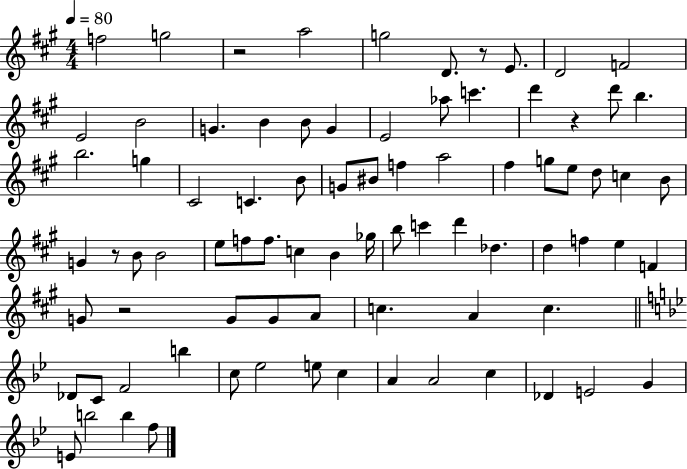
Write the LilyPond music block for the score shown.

{
  \clef treble
  \numericTimeSignature
  \time 4/4
  \key a \major
  \tempo 4 = 80
  f''2 g''2 | r2 a''2 | g''2 d'8. r8 e'8. | d'2 f'2 | \break e'2 b'2 | g'4. b'4 b'8 g'4 | e'2 aes''8 c'''4. | d'''4 r4 d'''8 b''4. | \break b''2. g''4 | cis'2 c'4. b'8 | g'8 bis'8 f''4 a''2 | fis''4 g''8 e''8 d''8 c''4 b'8 | \break g'4 r8 b'8 b'2 | e''8 f''8 f''8. c''4 b'4 ges''16 | b''8 c'''4 d'''4 des''4. | d''4 f''4 e''4 f'4 | \break g'8 r2 g'8 g'8 a'8 | c''4. a'4 c''4. | \bar "||" \break \key bes \major des'8 c'8 f'2 b''4 | c''8 ees''2 e''8 c''4 | a'4 a'2 c''4 | des'4 e'2 g'4 | \break e'8 b''2 b''4 f''8 | \bar "|."
}